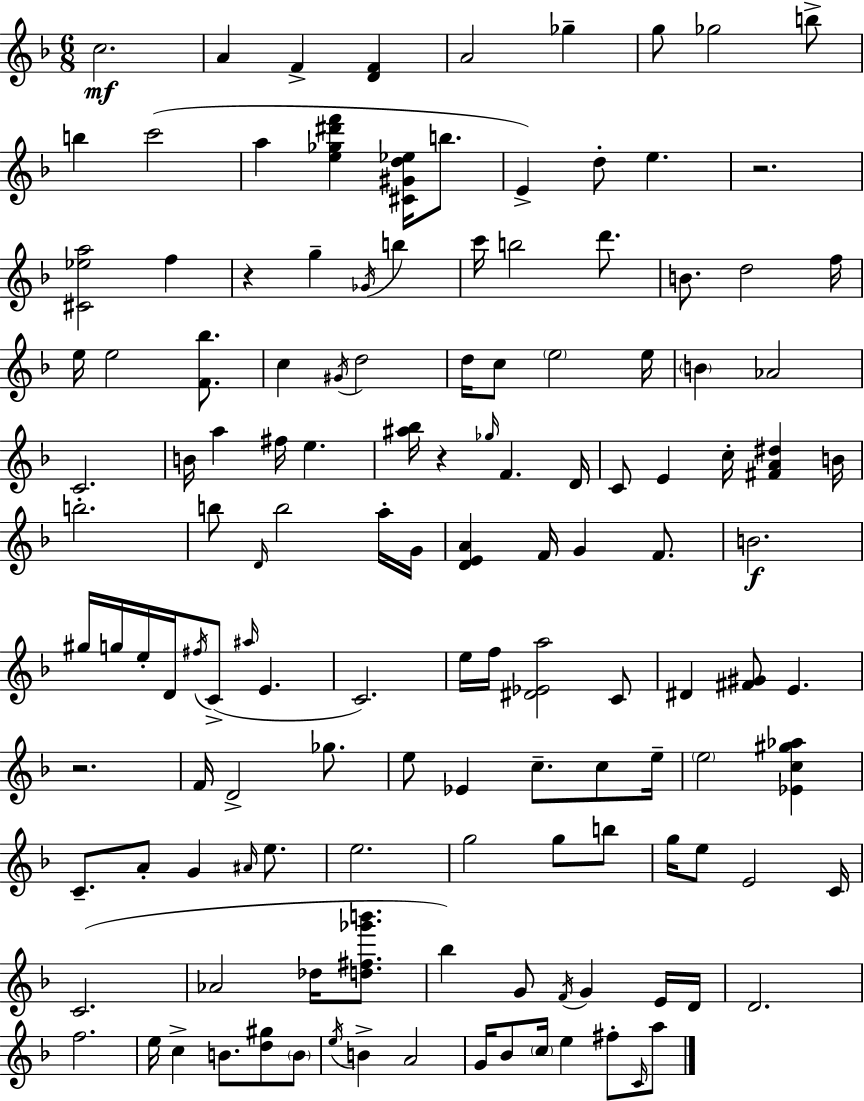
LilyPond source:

{
  \clef treble
  \numericTimeSignature
  \time 6/8
  \key d \minor
  c''2.\mf | a'4 f'4-> <d' f'>4 | a'2 ges''4-- | g''8 ges''2 b''8-> | \break b''4 c'''2( | a''4 <e'' ges'' dis''' f'''>4 <cis' gis' d'' ees''>16 b''8. | e'4->) d''8-. e''4. | r2. | \break <cis' ees'' a''>2 f''4 | r4 g''4-- \acciaccatura { ges'16 } b''4 | c'''16 b''2 d'''8. | b'8. d''2 f''16 | \break e''16 e''2 <f' bes''>8. | c''4 \acciaccatura { gis'16 } d''2 | d''16 c''8 \parenthesize e''2 e''16 | \parenthesize b'4 aes'2 | \break c'2. | b'16 a''4 fis''16 e''4. | <ais'' bes''>16 r4 \grace { ges''16 } f'4. d'16 | c'8 e'4 c''16-. <fis' a' dis''>4 b'16 | \break b''2.-. | b''8 \grace { d'16 } b''2 a''16-. g'16 | <d' e' a'>4 f'16 g'4 f'8. | b'2.\f | \break gis''16 g''16 e''16-. d'16 \acciaccatura { fis''16 }( c'8-> \grace { ais''16 } e'4. | c'2.) | e''16 f''16 <dis' ees' a''>2 c'8 | dis'4 <fis' gis'>8 e'4. | \break r2. | f'16 d'2-> ges''8. | e''8 ees'4 c''8.-- c''8 e''16-- | \parenthesize e''2 <ees' c'' gis'' aes''>4 | \break c'8.-- a'8-. g'4 \grace { ais'16 } e''8. | e''2. | g''2 g''8 b''8 | g''16 e''8 e'2 c'16 | \break c'2.( | aes'2 des''16 <d'' fis'' ges''' b'''>8. | bes''4) g'8 \acciaccatura { f'16 } g'4 e'16 d'16 | d'2. | \break f''2. | e''16 c''4-> b'8. <d'' gis''>8 \parenthesize b'8 | \acciaccatura { e''16 } b'4-> a'2 | g'16 bes'8 \parenthesize c''16 e''4 fis''8-. \grace { c'16 } a''8 | \break \bar "|."
}